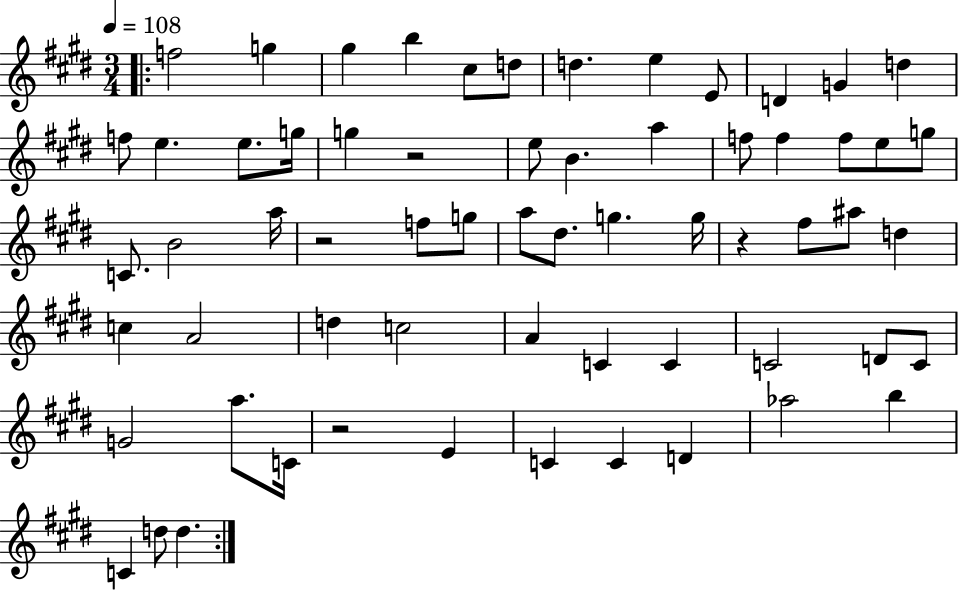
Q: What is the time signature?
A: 3/4